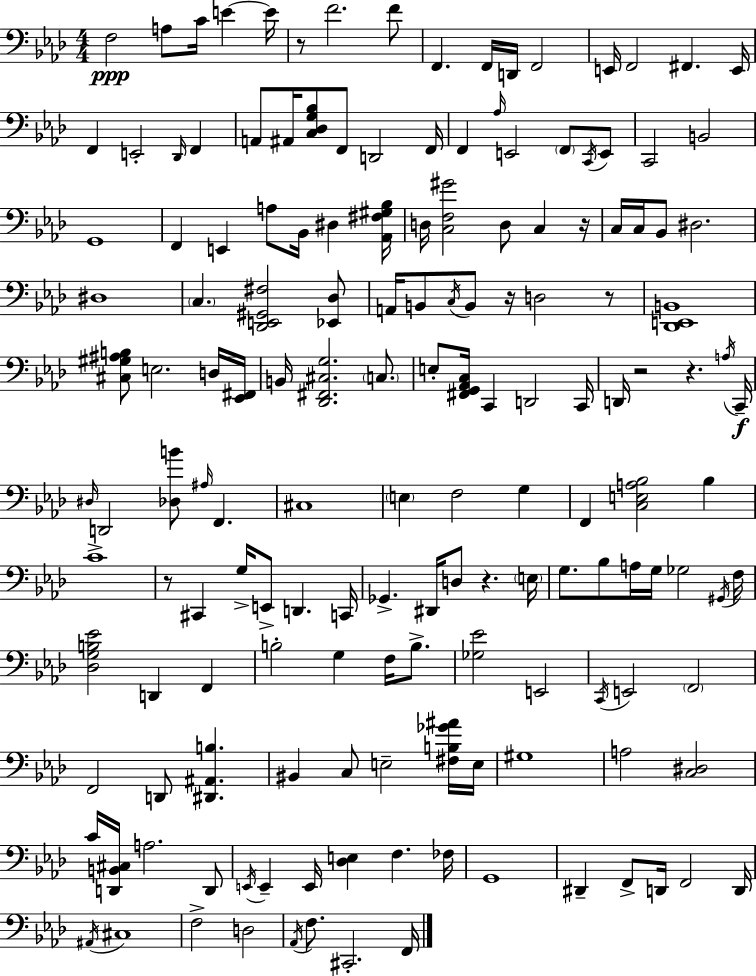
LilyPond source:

{
  \clef bass
  \numericTimeSignature
  \time 4/4
  \key f \minor
  f2\ppp a8 c'16 e'4~ e'16 | r8 f'2. f'8 | f,4. f,16 d,16 f,2 | e,16 f,2 fis,4. e,16 | \break f,4 e,2-. \grace { des,16 } f,4 | a,8 ais,16 <c des g bes>8 f,8 d,2 f,16 | f,4 \grace { aes16 } e,2 \parenthesize f,8 \acciaccatura { c,16 } e,8 | c,2 b,2 | \break g,1 | f,4 e,4 a8 bes,16 dis4 <aes, fis gis bes>16 | d16 <c f gis'>2 d8 c4 r16 | c16 c16 bes,8 dis2. | \break dis1 | \parenthesize c4. <des, e, gis, fis>2 <ees, des>8 | a,16 b,8 \acciaccatura { c16 } b,8 r16 d2 r8 | <des, e, b,>1 | \break <cis gis ais b>8 e2. d16 <ees, fis,>16 | b,16 <des, fis, cis g>2. \parenthesize c8. | e8-. <fis, g, aes, c>16 c,4 d,2 c,16 | d,16 r2 r4. \acciaccatura { a16 } c,16--\f | \break \grace { dis16 } d,2 <des b'>8 \grace { ais16 } f,4. | cis1 | \parenthesize e4 f2 g4 | f,4 <c e a bes>2 bes4 | \break c'1-> | r8 cis,4 g16-> e,8-> d,4. c,16 | ges,4.-> dis,16 d8 r4. \parenthesize e16 | g8. bes8 a16 g16 ges2 \acciaccatura { gis,16 } f16 | \break <des g b ees'>2 d,4 f,4 | b2-. g4 f16 b8.-> | <ges ees'>2 e,2 | \acciaccatura { c,16 } e,2 \parenthesize f,2 | \break f,2 d,8 <dis, ais, b>4. | bis,4 c8 e2-- <fis b ges' ais'>16 e16 | gis1 | a2 <c dis>2 | \break c'16 <d, b, cis>16 a2. d,8 | \acciaccatura { e,16 } e,4-- e,16 <des e>4 f4. fes16 | g,1 | dis,4-- f,8-> d,16 f,2 d,16 | \break \acciaccatura { ais,16 } cis1 | f2-> d2 | \acciaccatura { aes,16 } f8. cis,2.-. f,16 | \bar "|."
}